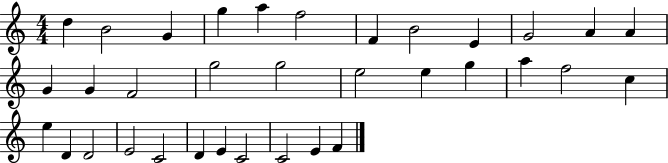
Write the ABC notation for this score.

X:1
T:
M:4/4
L:1/8
K:C
d2 B4 G2 | g2 a2 f4 | F2 B4 E2 | G4 A2 A2 |
G2 G2 F4 | g4 g4 | e4 e2 g2 | a2 f4 c2 |
e2 D2 D4 | E4 C4 | D2 E2 C4 | C4 E2 F2 |]